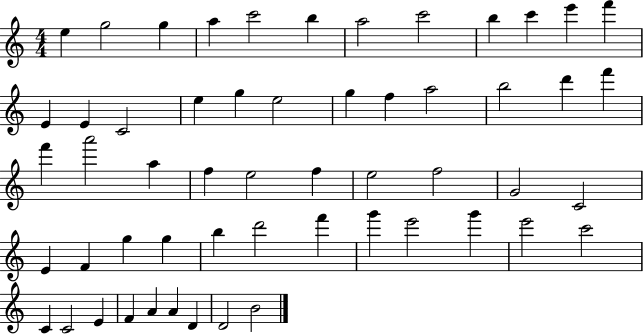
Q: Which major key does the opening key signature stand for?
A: C major